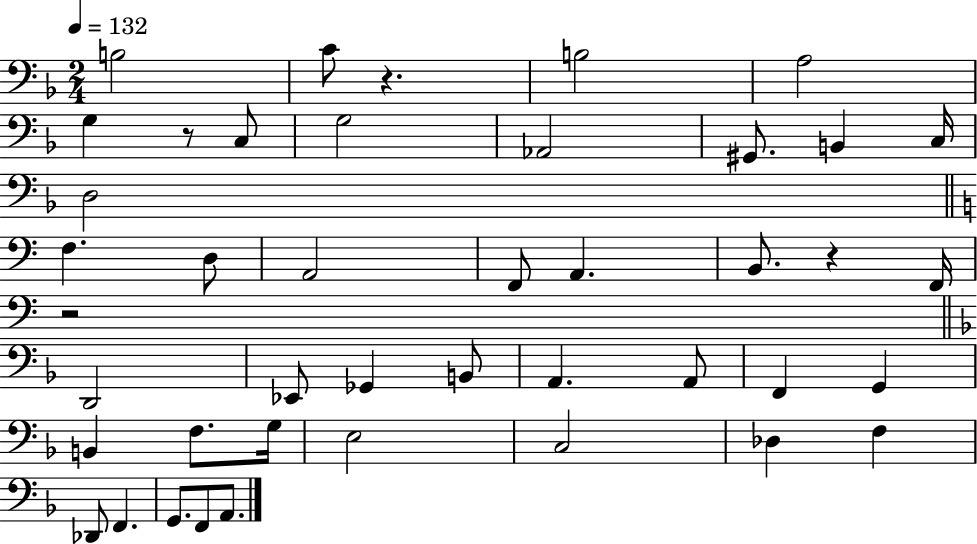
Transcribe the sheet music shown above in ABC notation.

X:1
T:
M:2/4
L:1/8
Q:1/4=132
K:F clef=bass
=B,4 | C z3 | =B,4 | A,4 |
G,2 z C, | G,4 | _A,,4 | ^G,,3/2 =B,,2 C,/2 |
D,4 ||
K:C clef=bass
F,3 D, | A,,4 | F,, A,,3 | B,,3/2 z2 F,,/2 |
z4 ||
K:Dm clef=bass
D,,4 | _E,, _G,,2 =B,, | A,,3 A,, | F,,2 G,,2 |
=B,,2 F,3/2 G,/2 | E,4 | C,4 | _D,2 F,2 |
_D,, F,,3 | G,,3/2 F,, A,,3/2 |]